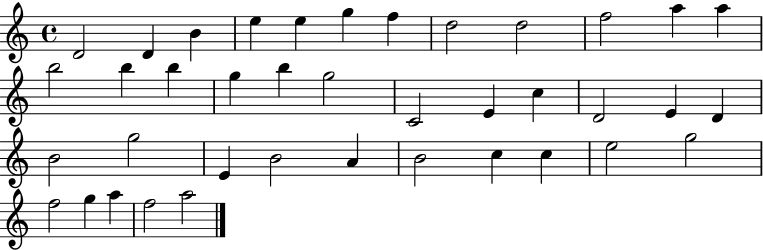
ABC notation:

X:1
T:
M:C
L:1/8
K:C
D4 D2 B2 | e2 e2 g2 f2 | d4 d4 | f4 a2 a2 |
b4 b2 b2 | g2 b2 g4 | C4 E2 c2 | D4 E2 D2 |
B4 g4 | E2 B4 A2 | B4 c2 c2 | e4 g4 |
f4 g2 a2 | f4 a4 |]